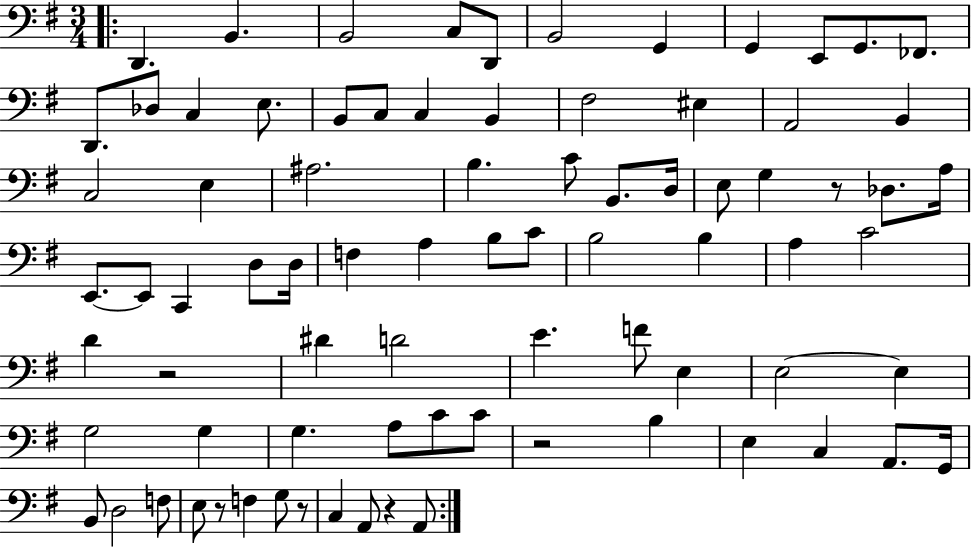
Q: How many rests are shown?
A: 6